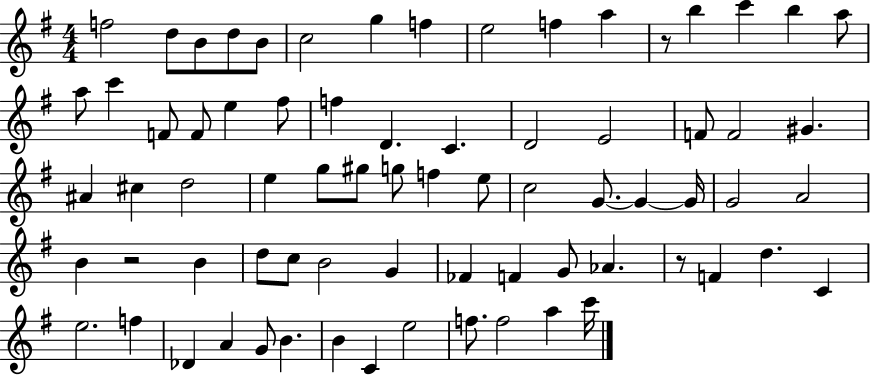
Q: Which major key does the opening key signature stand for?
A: G major